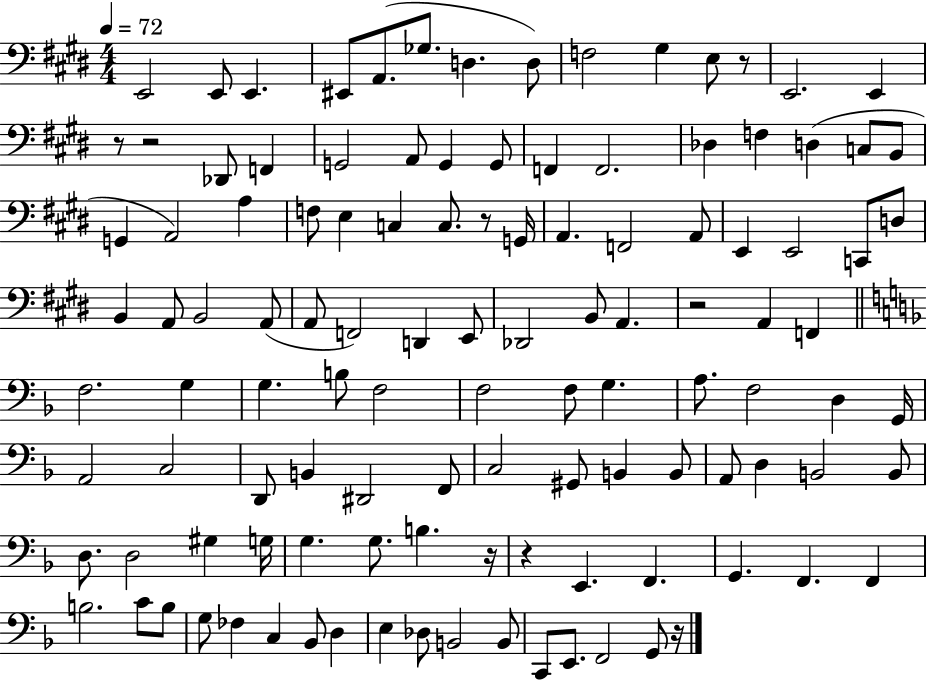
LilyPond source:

{
  \clef bass
  \numericTimeSignature
  \time 4/4
  \key e \major
  \tempo 4 = 72
  e,2 e,8 e,4. | eis,8 a,8.( ges8. d4. d8) | f2 gis4 e8 r8 | e,2. e,4 | \break r8 r2 des,8 f,4 | g,2 a,8 g,4 g,8 | f,4 f,2. | des4 f4 d4( c8 b,8 | \break g,4 a,2) a4 | f8 e4 c4 c8. r8 g,16 | a,4. f,2 a,8 | e,4 e,2 c,8 d8 | \break b,4 a,8 b,2 a,8( | a,8 f,2) d,4 e,8 | des,2 b,8 a,4. | r2 a,4 f,4 | \break \bar "||" \break \key f \major f2. g4 | g4. b8 f2 | f2 f8 g4. | a8. f2 d4 g,16 | \break a,2 c2 | d,8 b,4 dis,2 f,8 | c2 gis,8 b,4 b,8 | a,8 d4 b,2 b,8 | \break d8. d2 gis4 g16 | g4. g8. b4. r16 | r4 e,4. f,4. | g,4. f,4. f,4 | \break b2. c'8 b8 | g8 fes4 c4 bes,8 d4 | e4 des8 b,2 b,8 | c,8 e,8. f,2 g,8 r16 | \break \bar "|."
}